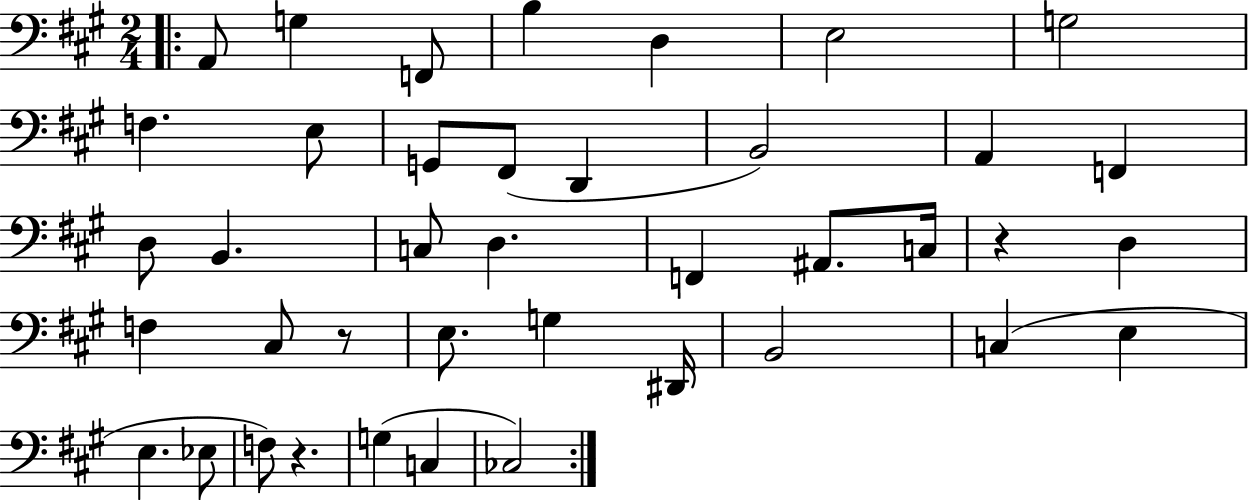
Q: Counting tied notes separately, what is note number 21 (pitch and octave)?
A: A#2